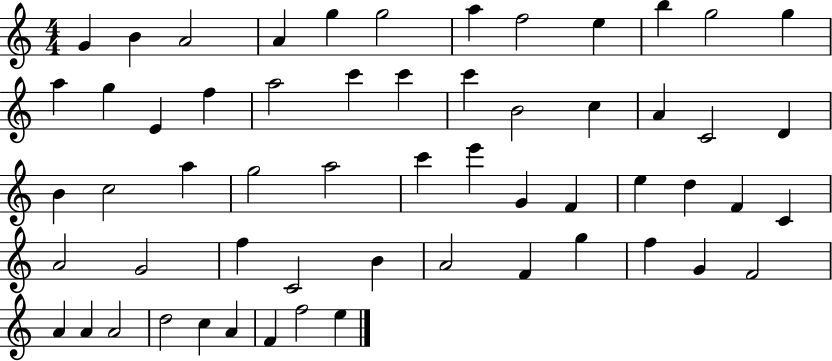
{
  \clef treble
  \numericTimeSignature
  \time 4/4
  \key c \major
  g'4 b'4 a'2 | a'4 g''4 g''2 | a''4 f''2 e''4 | b''4 g''2 g''4 | \break a''4 g''4 e'4 f''4 | a''2 c'''4 c'''4 | c'''4 b'2 c''4 | a'4 c'2 d'4 | \break b'4 c''2 a''4 | g''2 a''2 | c'''4 e'''4 g'4 f'4 | e''4 d''4 f'4 c'4 | \break a'2 g'2 | f''4 c'2 b'4 | a'2 f'4 g''4 | f''4 g'4 f'2 | \break a'4 a'4 a'2 | d''2 c''4 a'4 | f'4 f''2 e''4 | \bar "|."
}